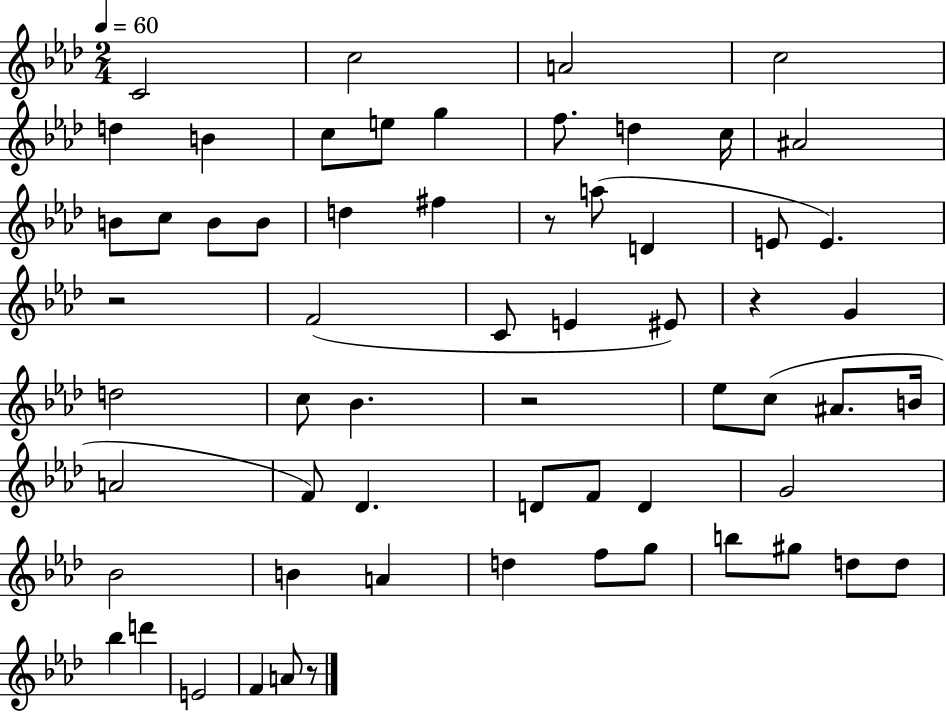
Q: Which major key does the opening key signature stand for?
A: Ab major